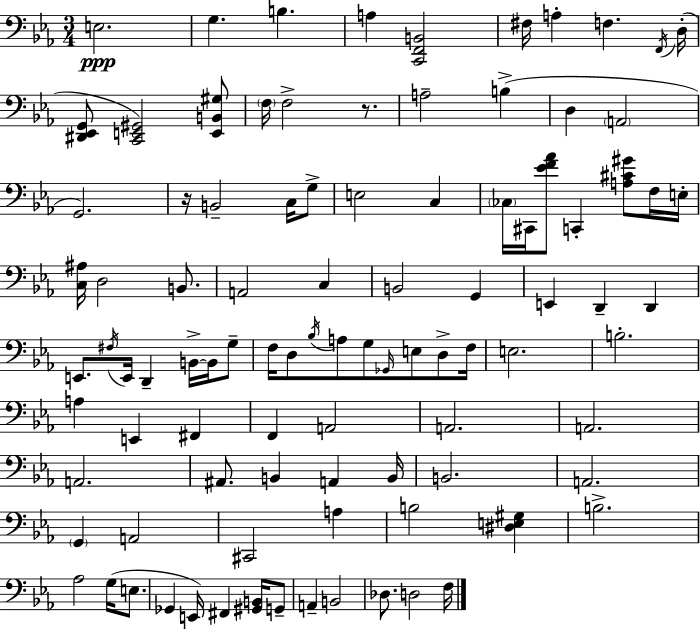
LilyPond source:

{
  \clef bass
  \numericTimeSignature
  \time 3/4
  \key c \minor
  e2.\ppp | g4. b4. | a4 <c, f, b,>2 | fis16 a4-. f4. \acciaccatura { f,16 } d16-.( | \break <dis, ees, g,>8 <c, e, gis,>2) <e, b, gis>8 | \parenthesize f16 f2-> r8. | a2-- b4->( | d4 \parenthesize a,2 | \break g,2.) | r16 b,2-- c16 g8-> | e2 c4 | \parenthesize ces16 cis,16 <ees' f' aes'>8 c,4-. <a cis' gis'>8 f16 e16-. | \break <c ais>16 d2 b,8. | a,2 c4 | b,2 g,4 | e,4 d,4-- d,4 | \break e,8. \acciaccatura { fis16 } e,16 d,4-- b,16->~ b,16 g8-- | f16 d8 \acciaccatura { bes16 } a8 g8 \grace { ges,16 } e8 d8-> f16 | e2. | b2.-. | \break a4 e,4 fis,4 | f,4 a,2 | a,2. | a,2. | \break a,2. | ais,8. b,4 a,4 b,16 | b,2. | a,2. | \break \parenthesize g,4 a,2 | cis,2 a4 | b2 <dis e gis>4 | b2.-> | \break aes2 g16( e8. | ges,4 e,16) fis,4 <gis, b,>16 g,8-- | a,4-- b,2 | des8. d2 f16 | \break \bar "|."
}